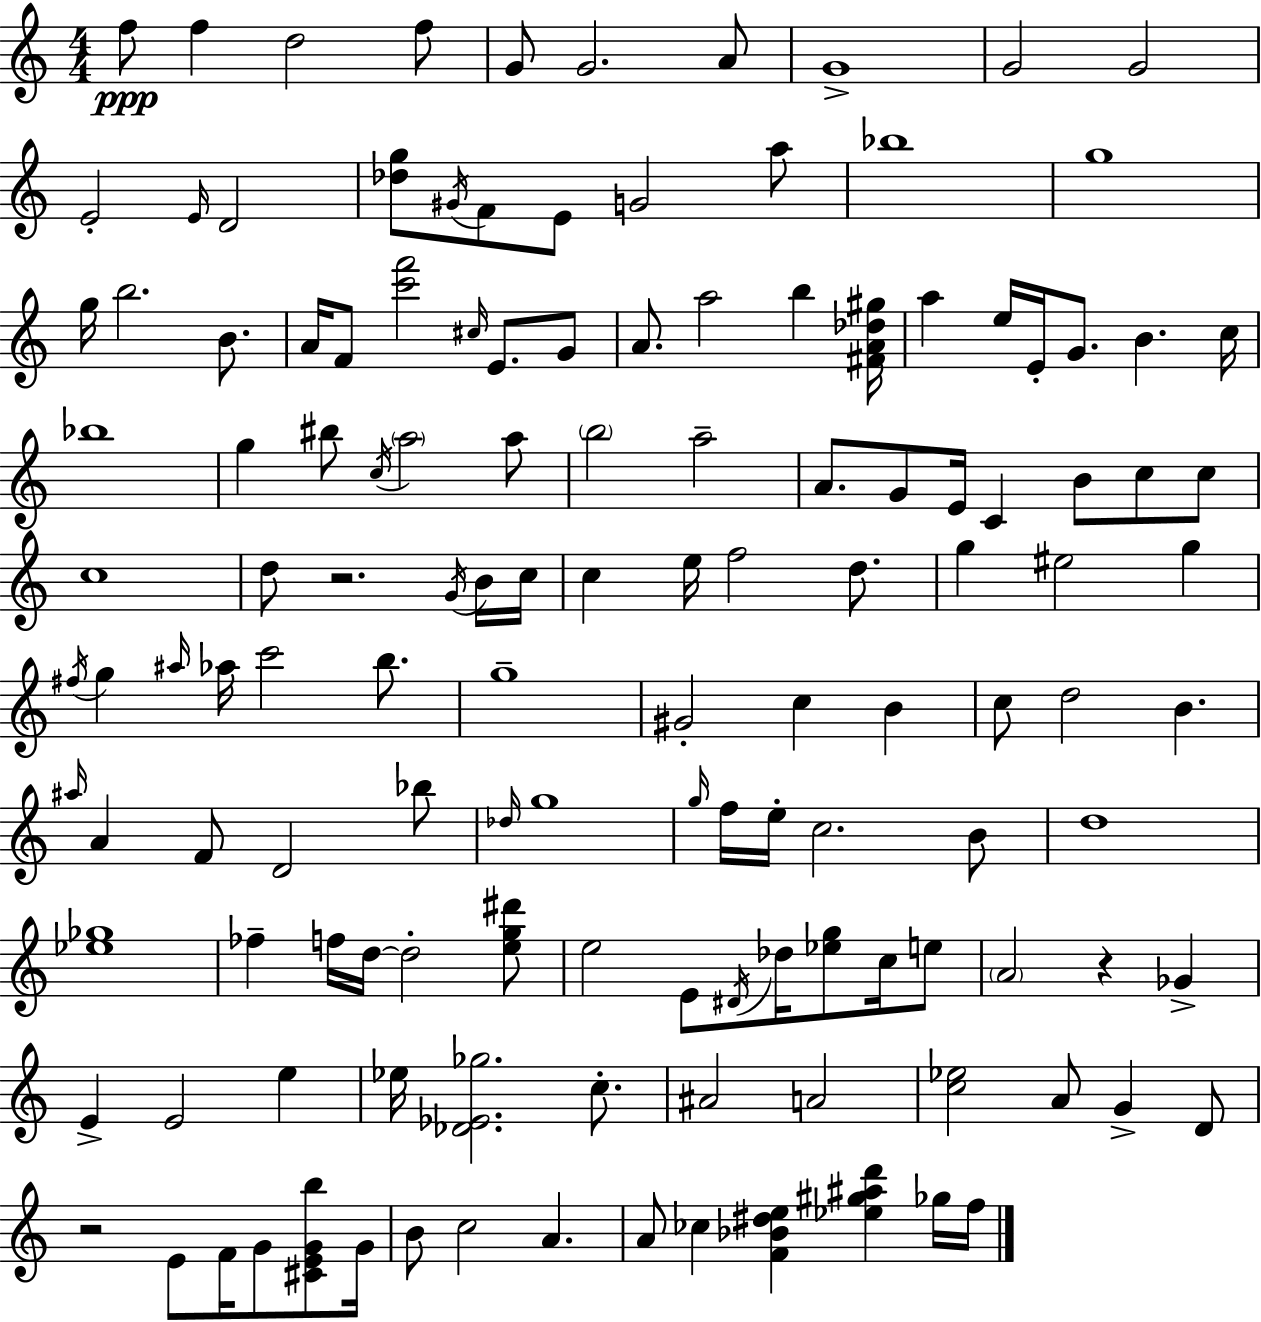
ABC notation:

X:1
T:
M:4/4
L:1/8
K:C
!ppp!f f2 d4 f | G G6 A | !accent!G8 | G4 G4 |
.E4 {E/2} D4 | [_dg] {/^G/2} F E =G4 a | _b8 | g8 |
g/2 b6 B3/2 | A/2 F [c'f']4 {^c/2} E3/2 G | A3/2 a4 b2 [^FA_d^g]/2 | a2 e/2 .E/2 G3/2 B3 c/2 |
_b8 | g2 ^b {/c/2} a4 a | b4 !tenuto!a4 | A3/2 G E/2 C2 B c c |
c8 | d z6 {/G/2} B/2 c/2 | c2 e/2 f4 d3/2 | g2 ^e4 g2 |
{/^f/2} g2 {^a/2} _a/2 c'4 b3/2 | !tenuto!g8 | .^G4 c2 B2 | c d4 B3 |
{^a/2} =A2 F D4 _b | {_d/2} g8 | {g/2} f/2 .e/2 c6 B | d8 |
[_e_g]8 | !tenuto!_f2 =f/2 d/2- .d4 [eg^d'] | e4 E {/^D/2} _d/2 [_eg] c/2 =e | A4 z2 !accent!_G2 |
!accent!E2 E4 e2 | _e/2 [_D_E_g]6 .c3/2 | ^A4 =A4 | [c_e]4 A !accent!G2 D |
z4 E F/2 G [^CEGb] G/2 | B c4 A3 | A _c2 [F_B^de]2 [_e^g^a=d']2 _g/2 f/2 |]